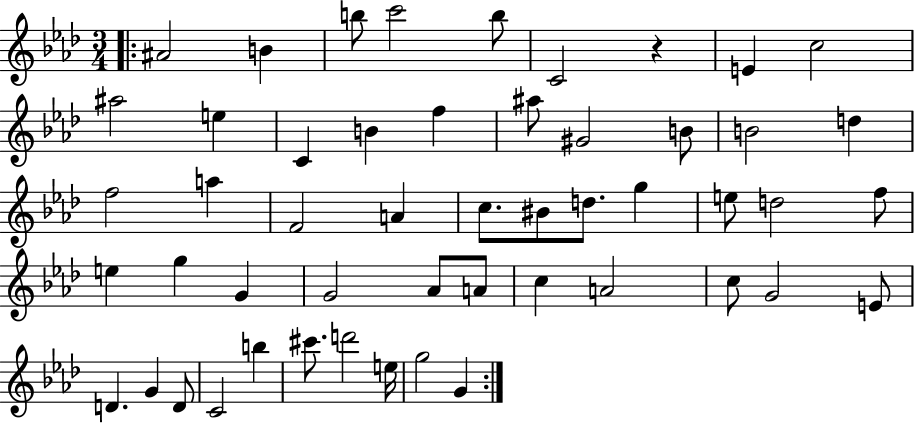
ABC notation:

X:1
T:
M:3/4
L:1/8
K:Ab
|: ^A4 =B2 | =b c'4 =b | C4 z2 | =E2 c4 |
^a4 =e2 | C2 =B2 f2 | ^a ^G4 =B | =B4 =d2 |
f4 =a2 | F4 =A2 | c3/2 ^B =d3/2 g2 | =e =d4 f |
=e2 g2 G2 | G4 A =A | c2 =A4 | c G4 =E |
=D3 G2 =D | C4 =b2 | ^c'3/2 =d'4 =e/2 | g4 G2 :|